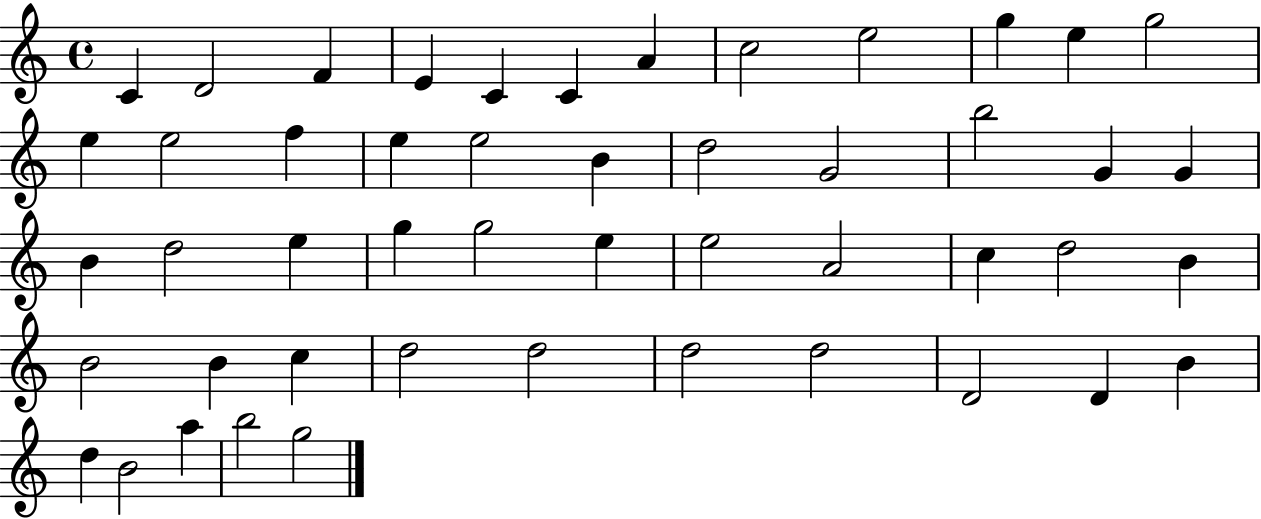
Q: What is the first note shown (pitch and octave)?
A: C4